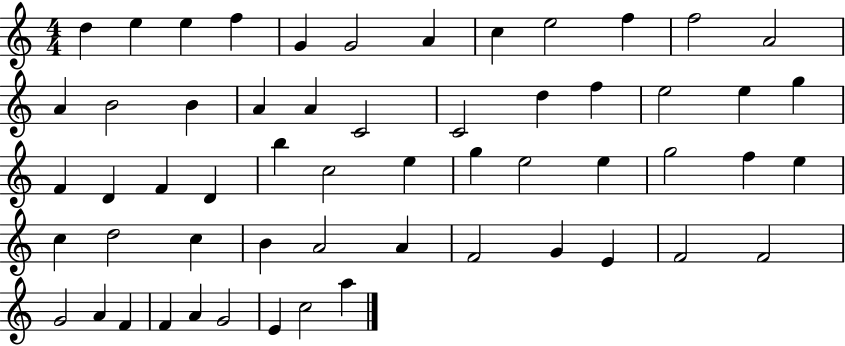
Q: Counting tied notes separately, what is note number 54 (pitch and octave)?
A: G4